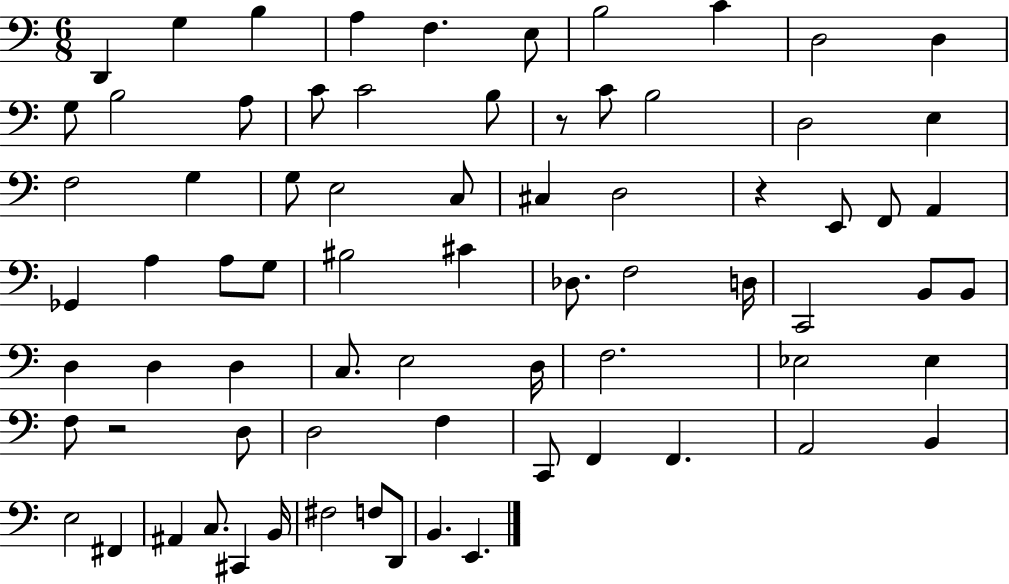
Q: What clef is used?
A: bass